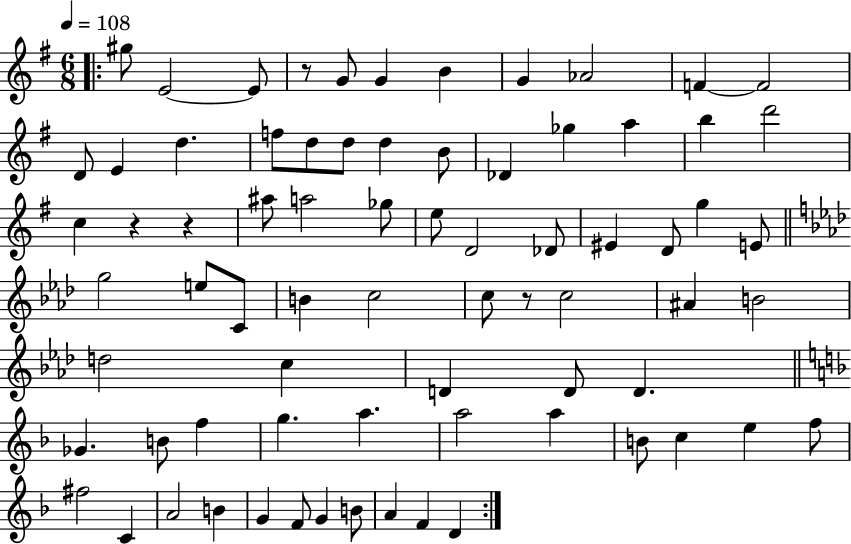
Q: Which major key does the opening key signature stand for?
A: G major